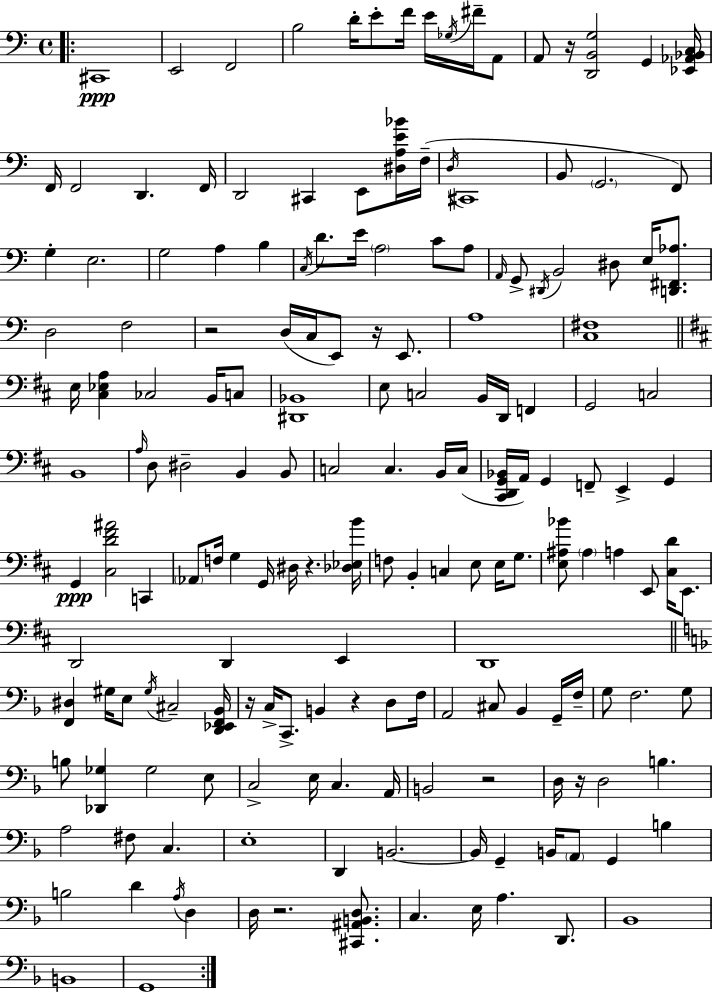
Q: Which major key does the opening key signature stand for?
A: C major